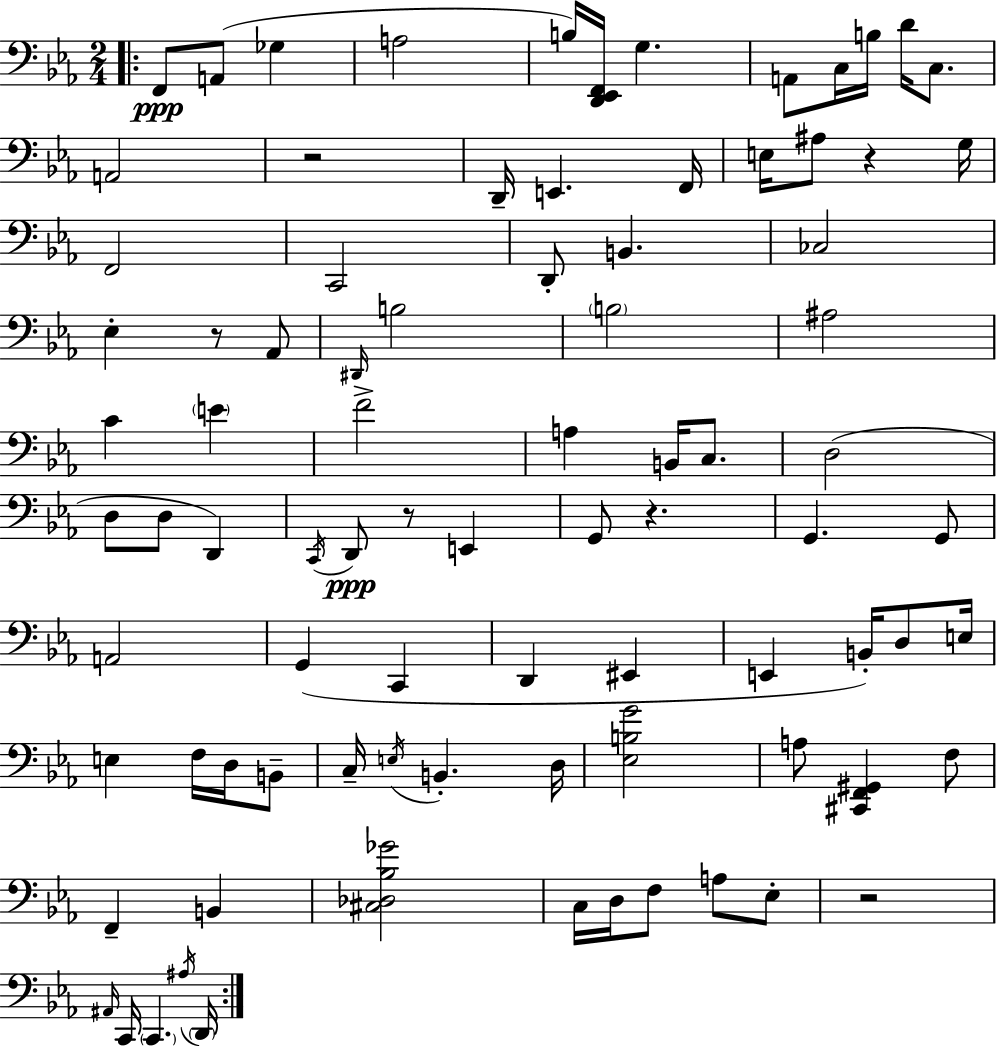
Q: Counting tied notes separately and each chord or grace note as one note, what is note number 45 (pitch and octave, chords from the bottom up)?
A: G2